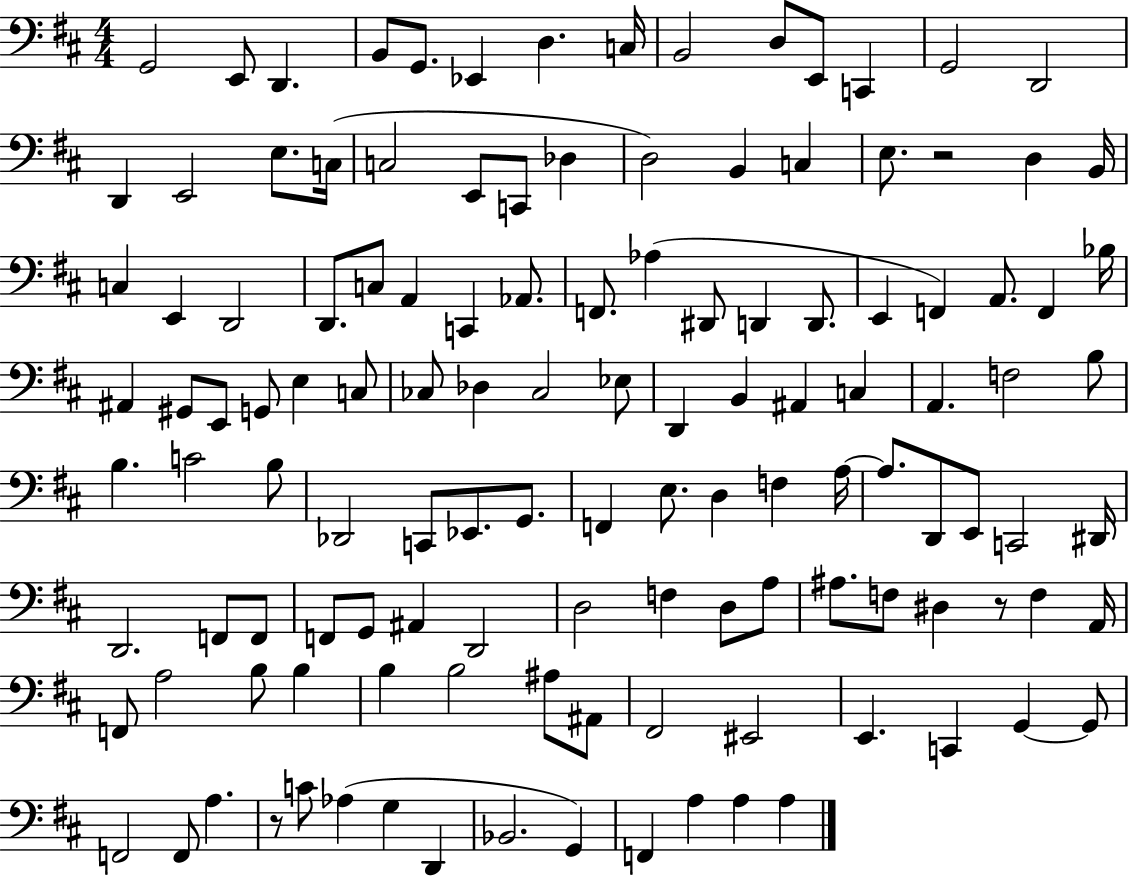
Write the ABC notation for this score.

X:1
T:
M:4/4
L:1/8
K:D clef=bass
G,,4 E,, D,,3 | B,, G,,3/2 _E,,2 D,3 =C,/2 | B,,4 D, E,, =C,,2 | G,,4 D,,4 |
D,,2 E,,4 E,3/2 (=C,/2 | =C,4 E,, =C,, _D,2 | D,4) B,,2 =C,2 | E,3/2 z4 D,2 B,,/2 |
=C,2 E,,2 D,,4 | D,,3/2 =C, A,,2 =C,,2 _A,,3/2 | =F,,3/2 (_A,2 ^D,, =D,,2 =D,,3/2 | E,,2 =F,,2) A,,3/2 =F,,2 _B,/2 |
^A,,2 ^G,, E,, =G,, E,2 =C, | _C, _D,2 _C,4 _E, | D,,2 B,,2 ^A,,2 =C,2 | A,,3 =F,4 B, |
B,3 =C4 B, | _D,,4 =C,, _E,,3/2 G,,3/2 | =F,,2 E,3/2 D,2 =F,2 A,/2- | A,3/2 D,, E,, =C,,4 ^D,,/2 |
D,,6 =F,, =F,, | =F,, G,, ^A,,2 D,,4 | D,4 =F,2 D, A, | ^A,3/2 =F, ^D,2 z =F,2 =A,,/2 |
=F,, A,4 B, B,2 | B,2 B,4 ^A, ^A,, | F,,4 ^E,,4 | E,,3 =C,,2 G,,2- G,, |
=F,,4 =F,, A,3 | z =C (_A,2 G,2 D,,2 | _B,,6 G,,2) | =F,,2 A,2 A,2 A,2 |]